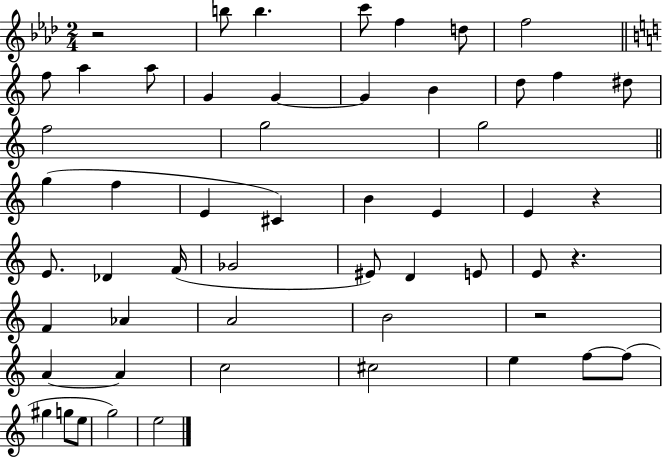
R/h B5/e B5/q. C6/e F5/q D5/e F5/h F5/e A5/q A5/e G4/q G4/q G4/q B4/q D5/e F5/q D#5/e F5/h G5/h G5/h G5/q F5/q E4/q C#4/q B4/q E4/q E4/q R/q E4/e. Db4/q F4/s Gb4/h E#4/e D4/q E4/e E4/e R/q. F4/q Ab4/q A4/h B4/h R/h A4/q A4/q C5/h C#5/h E5/q F5/e F5/e G#5/q G5/e E5/e G5/h E5/h